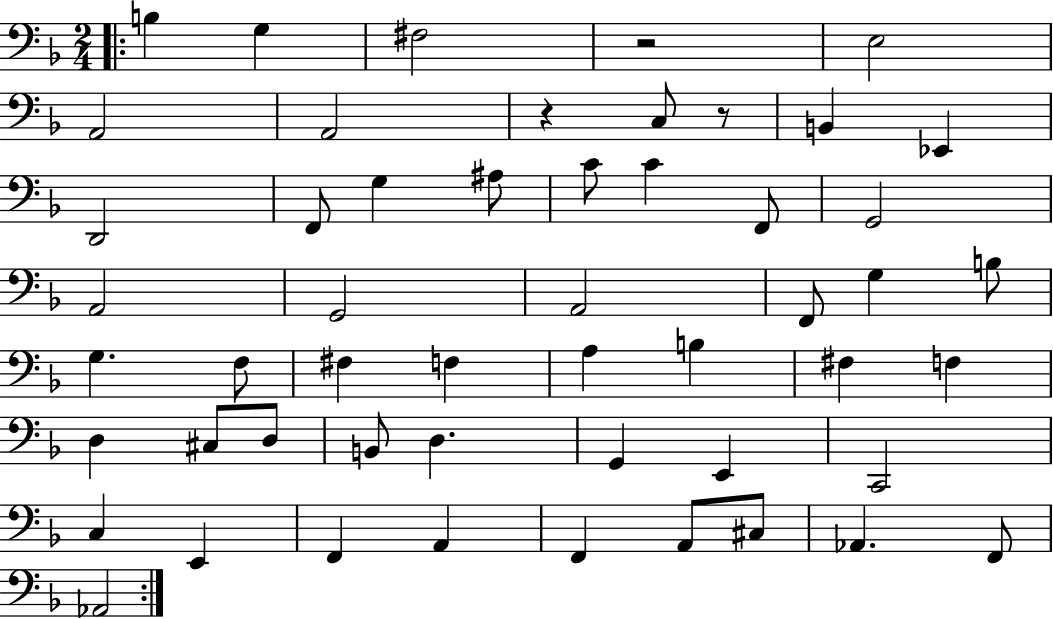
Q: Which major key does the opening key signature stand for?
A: F major